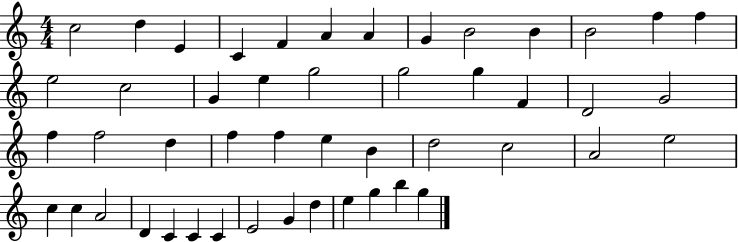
{
  \clef treble
  \numericTimeSignature
  \time 4/4
  \key c \major
  c''2 d''4 e'4 | c'4 f'4 a'4 a'4 | g'4 b'2 b'4 | b'2 f''4 f''4 | \break e''2 c''2 | g'4 e''4 g''2 | g''2 g''4 f'4 | d'2 g'2 | \break f''4 f''2 d''4 | f''4 f''4 e''4 b'4 | d''2 c''2 | a'2 e''2 | \break c''4 c''4 a'2 | d'4 c'4 c'4 c'4 | e'2 g'4 d''4 | e''4 g''4 b''4 g''4 | \break \bar "|."
}